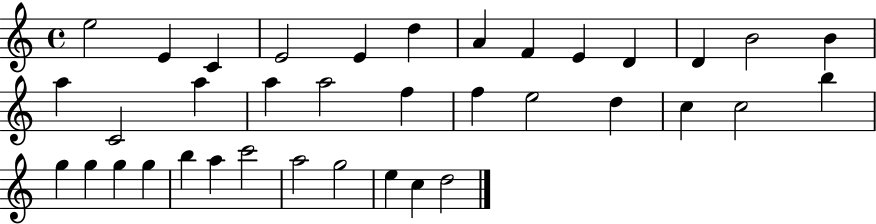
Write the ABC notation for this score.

X:1
T:
M:C
L:1/8
K:C
e4 E2 C2 | E4 E2 d2 | A2 F2 E2 D2 | D2 B4 B2 |
a2 C4 a2 | a2 a4 f2 | f2 e4 d2 | c2 c4 b2 |
g2 g2 g2 g2 | b2 a2 c'4 | a4 g4 | e2 c2 d4 |]